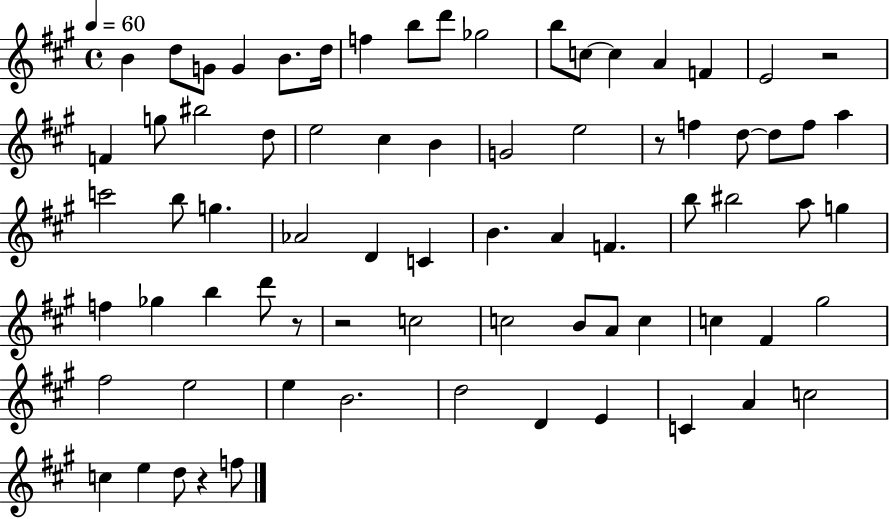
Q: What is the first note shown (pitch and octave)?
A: B4